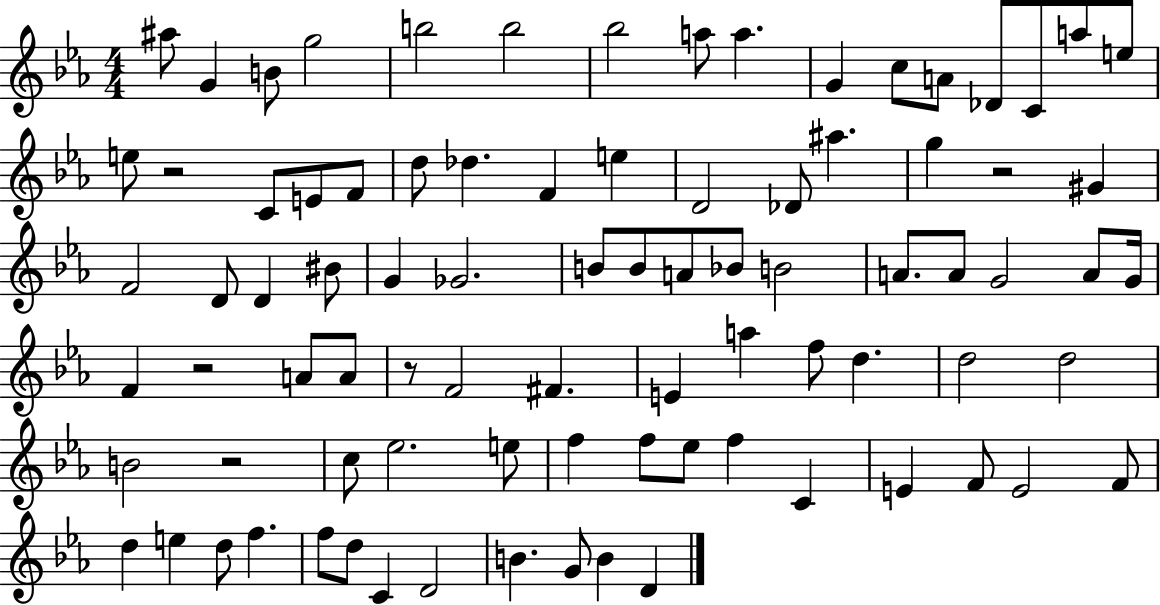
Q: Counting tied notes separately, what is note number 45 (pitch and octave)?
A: G4